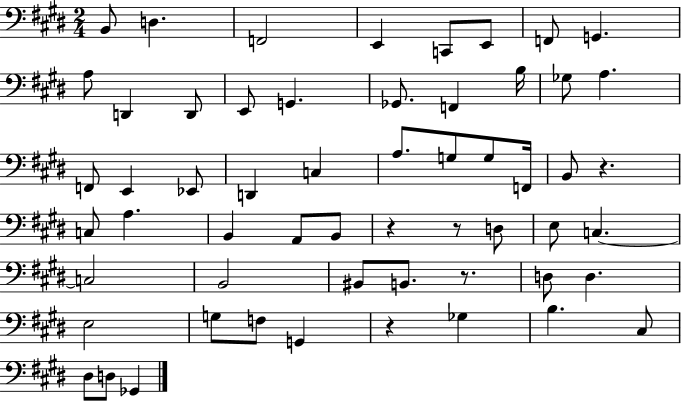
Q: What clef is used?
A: bass